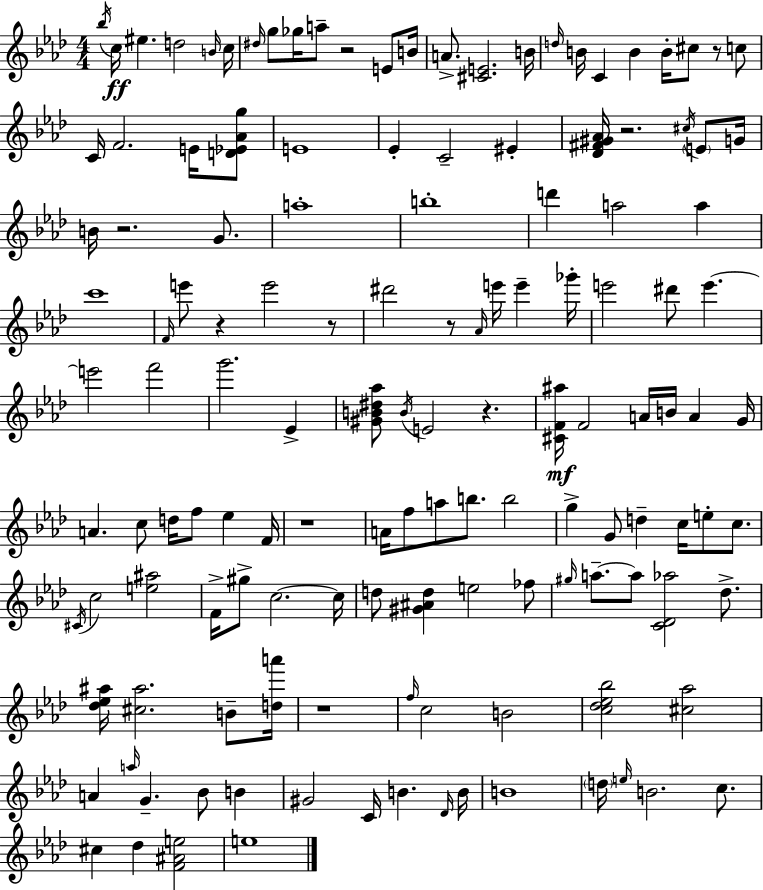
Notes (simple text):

{Bb5/s} C5/s E#5/q. D5/h {B4/s} C5/s {D#5/s} G5/e Gb5/s A5/e R/h E4/e B4/s A4/e. [C#4,E4]/h. B4/s {D5/s} B4/s C4/q B4/q B4/s C#5/e R/e C5/e C4/s F4/h. E4/s [D4,Eb4,Ab4,G5]/e E4/w Eb4/q C4/h E#4/q [Db4,F#4,G#4,Ab4]/s R/h. {C#5/s} E4/e G4/s B4/s R/h. G4/e. A5/w B5/w D6/q A5/h A5/q C6/w {F4/s} E6/e R/q E6/h R/e D#6/h R/e {Ab4/s} E6/s E6/q Gb6/s E6/h D#6/e E6/q. E6/h F6/h G6/h. Eb4/q [G#4,B4,D#5,Ab5]/e {B4/s} E4/h R/q. [C#4,F4,A#5]/s F4/h A4/s B4/s A4/q G4/s A4/q. C5/e D5/s F5/e Eb5/q F4/s R/w A4/s F5/e A5/e B5/e. B5/h G5/q G4/e D5/q C5/s E5/e C5/e. {C#4/s} C5/h [E5,A#5]/h F4/s G#5/e C5/h. C5/s D5/e [G#4,A#4,D5]/q E5/h Fb5/e {G#5/s} A5/e. A5/e [C4,Db4,Ab5]/h Db5/e. [Db5,Eb5,A#5]/s [C#5,A#5]/h. B4/e [D5,A6]/s R/w {F5/s} C5/h B4/h [C5,Db5,Eb5,Bb5]/h [C#5,Ab5]/h A4/q {A5/s} G4/q. Bb4/e B4/q G#4/h C4/s B4/q. {Db4/s} B4/s B4/w D5/s {E5/s} B4/h. C5/e. C#5/q Db5/q [F4,A#4,E5]/h E5/w